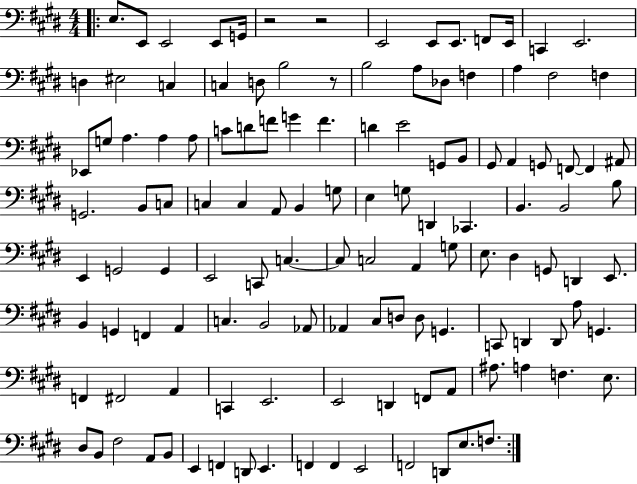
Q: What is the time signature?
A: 4/4